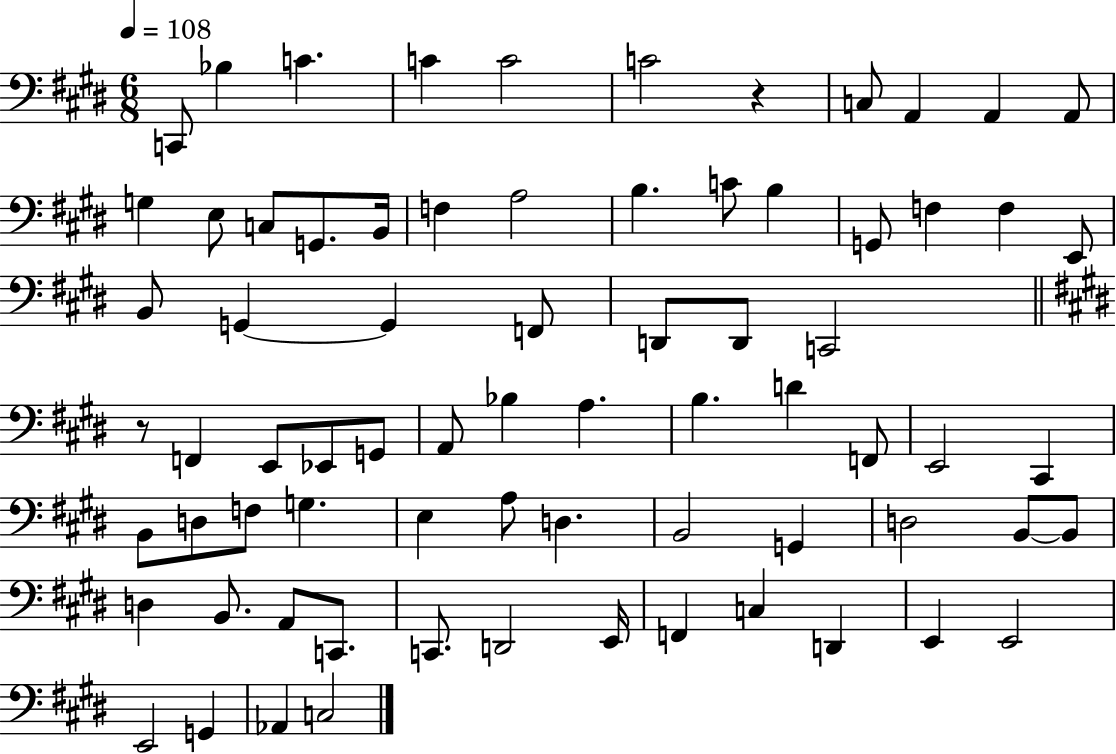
C2/e Bb3/q C4/q. C4/q C4/h C4/h R/q C3/e A2/q A2/q A2/e G3/q E3/e C3/e G2/e. B2/s F3/q A3/h B3/q. C4/e B3/q G2/e F3/q F3/q E2/e B2/e G2/q G2/q F2/e D2/e D2/e C2/h R/e F2/q E2/e Eb2/e G2/e A2/e Bb3/q A3/q. B3/q. D4/q F2/e E2/h C#2/q B2/e D3/e F3/e G3/q. E3/q A3/e D3/q. B2/h G2/q D3/h B2/e B2/e D3/q B2/e. A2/e C2/e. C2/e. D2/h E2/s F2/q C3/q D2/q E2/q E2/h E2/h G2/q Ab2/q C3/h